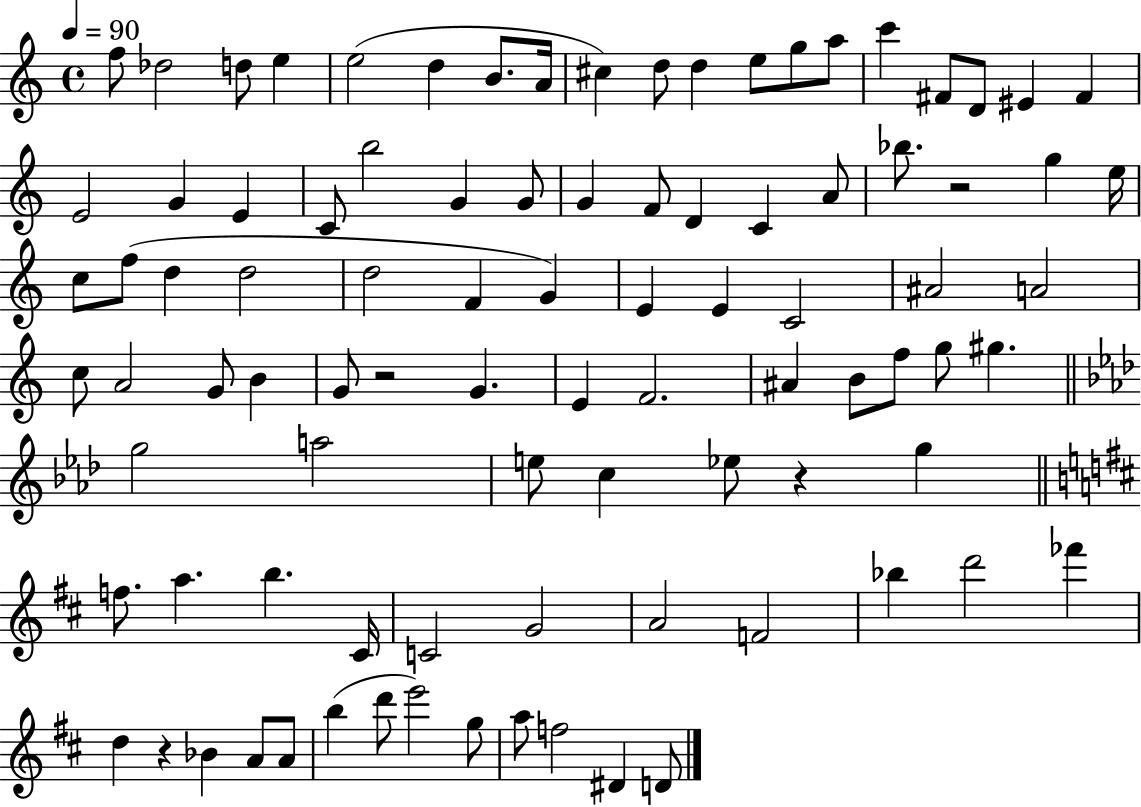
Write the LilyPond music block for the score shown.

{
  \clef treble
  \time 4/4
  \defaultTimeSignature
  \key c \major
  \tempo 4 = 90
  f''8 des''2 d''8 e''4 | e''2( d''4 b'8. a'16 | cis''4) d''8 d''4 e''8 g''8 a''8 | c'''4 fis'8 d'8 eis'4 fis'4 | \break e'2 g'4 e'4 | c'8 b''2 g'4 g'8 | g'4 f'8 d'4 c'4 a'8 | bes''8. r2 g''4 e''16 | \break c''8 f''8( d''4 d''2 | d''2 f'4 g'4) | e'4 e'4 c'2 | ais'2 a'2 | \break c''8 a'2 g'8 b'4 | g'8 r2 g'4. | e'4 f'2. | ais'4 b'8 f''8 g''8 gis''4. | \break \bar "||" \break \key f \minor g''2 a''2 | e''8 c''4 ees''8 r4 g''4 | \bar "||" \break \key d \major f''8. a''4. b''4. cis'16 | c'2 g'2 | a'2 f'2 | bes''4 d'''2 fes'''4 | \break d''4 r4 bes'4 a'8 a'8 | b''4( d'''8 e'''2) g''8 | a''8 f''2 dis'4 d'8 | \bar "|."
}